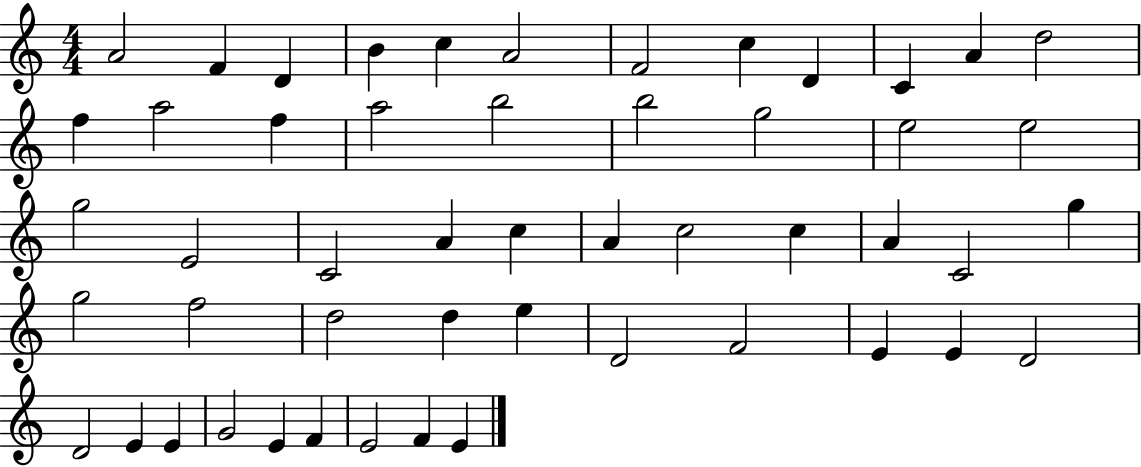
X:1
T:
M:4/4
L:1/8
K:C
A4 F2 D2 | B2 c2 A4 | F4 c2 D2 | C2 A2 d4 |
f2 a4 f2 | a4 b4 | b4 g4 | e4 e4 |
g4 E4 | C4 A2 c2 | A2 c4 c2 | A2 C4 g2 |
g4 f4 | d4 d2 e2 | D4 F4 | E2 E2 D4 |
D4 E2 E2 | G4 E2 F2 | E4 F2 E2 |]